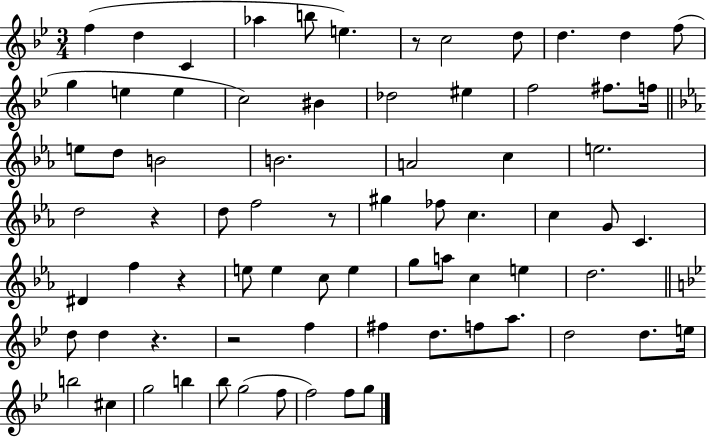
X:1
T:
M:3/4
L:1/8
K:Bb
(f2 d2 C2 | _a2 =b =e3) | z c4 d | d3 d2 (f |
g2 =e2 =e2 | c4) ^B2 | _d4 ^e2 | f4 ^f3/2 =f/2 ||
K:Eb
=e d =B4 | =B6 | =A4 c2 | =e6 |
d4 z2 | d f4 z | ^g2 _f c3 | c2 G C3 |
^D2 f2 z2 | =e =e2 c =e2 | g =a c2 =e2 | d6 ||
K:Bb
d d2 z3 | z4 f2 | ^f2 d3/2 =f a3/2 | d4 d3/2 =e/2 |
=b4 ^c2 | g4 =b2 | b (g4 f | f4) f g |]